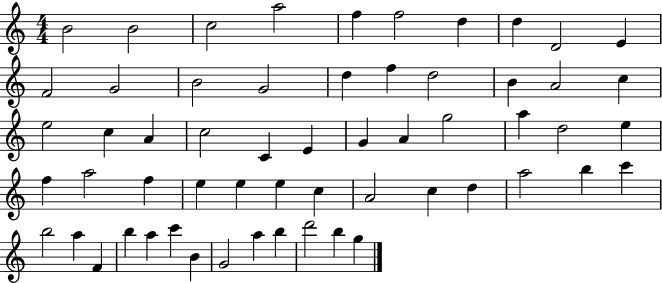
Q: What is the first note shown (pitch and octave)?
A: B4